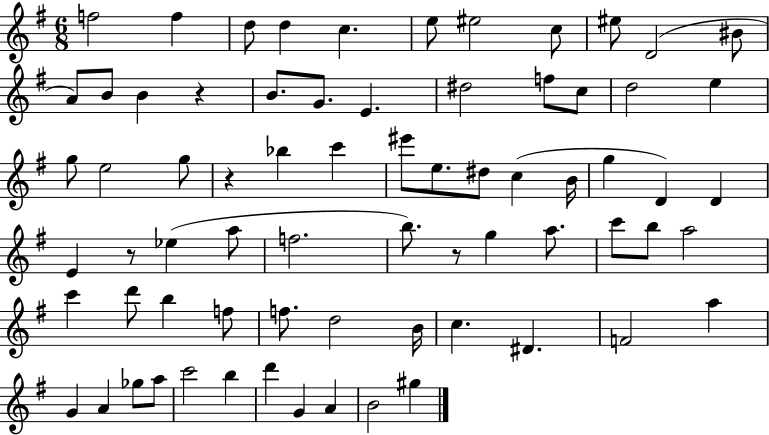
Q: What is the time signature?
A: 6/8